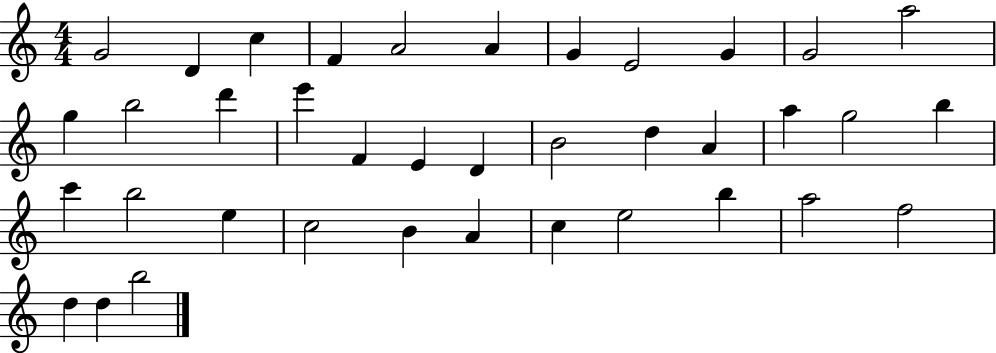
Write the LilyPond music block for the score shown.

{
  \clef treble
  \numericTimeSignature
  \time 4/4
  \key c \major
  g'2 d'4 c''4 | f'4 a'2 a'4 | g'4 e'2 g'4 | g'2 a''2 | \break g''4 b''2 d'''4 | e'''4 f'4 e'4 d'4 | b'2 d''4 a'4 | a''4 g''2 b''4 | \break c'''4 b''2 e''4 | c''2 b'4 a'4 | c''4 e''2 b''4 | a''2 f''2 | \break d''4 d''4 b''2 | \bar "|."
}